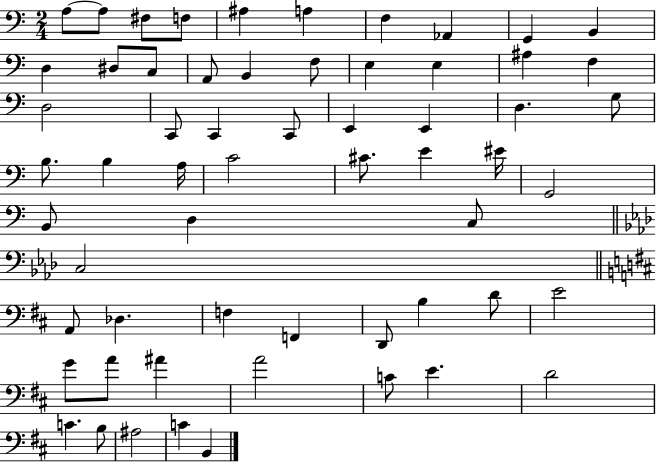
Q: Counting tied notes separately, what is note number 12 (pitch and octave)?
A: D#3